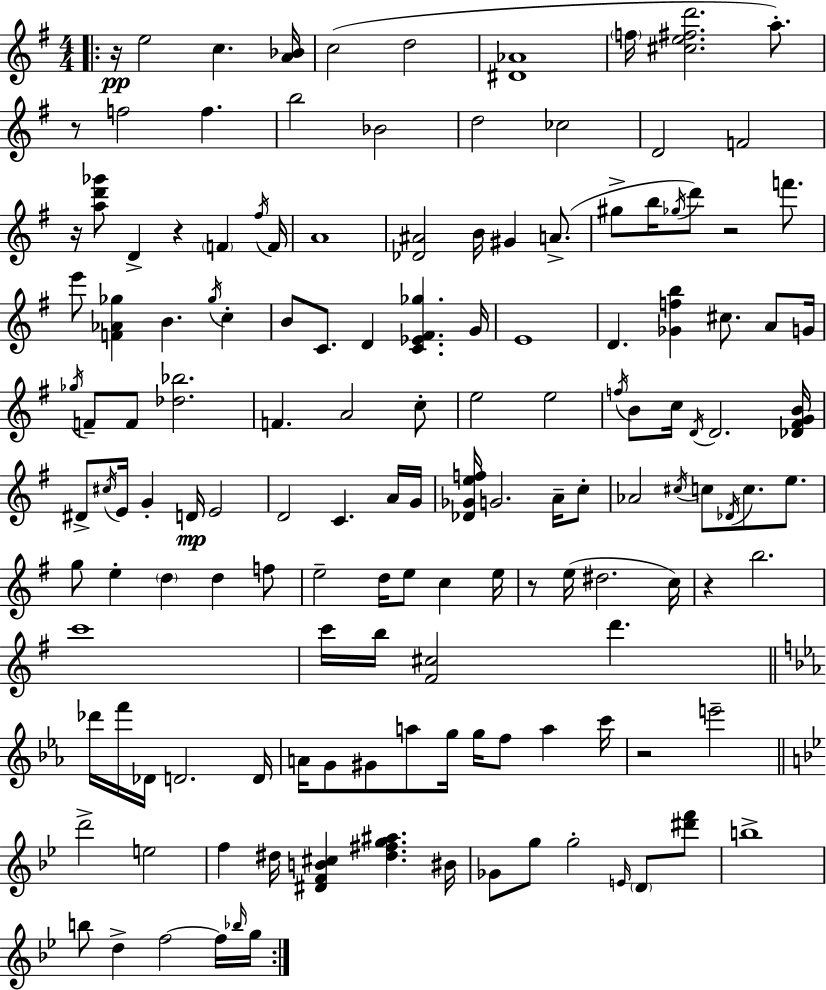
R/s E5/h C5/q. [A4,Bb4]/s C5/h D5/h [D#4,Ab4]/w F5/s [C#5,E5,F#5,D6]/h. A5/e. R/e F5/h F5/q. B5/h Bb4/h D5/h Cb5/h D4/h F4/h R/s [A5,D6,Gb6]/e D4/q R/q F4/q {F#5/s} F4/s A4/w [Db4,A#4]/h B4/s G#4/q A4/e. G#5/e B5/s {Gb5/s} D6/e R/h F6/e. E6/e [F4,Ab4,Gb5]/q B4/q. {Gb5/s} C5/q B4/e C4/e. D4/q [C4,Eb4,F#4,Gb5]/q. G4/s E4/w D4/q. [Gb4,F5,B5]/q C#5/e. A4/e G4/s {Gb5/s} F4/e F4/e [Db5,Bb5]/h. F4/q. A4/h C5/e E5/h E5/h {F5/s} B4/e C5/s {D4/s} D4/h. [Db4,F#4,G4,B4]/s D#4/e {C#5/s} E4/s G4/q D4/s E4/h D4/h C4/q. A4/s G4/s [Db4,Gb4,E5,F5]/s G4/h. A4/s C5/e Ab4/h {C#5/s} C5/e {Db4/s} C5/e. E5/e. G5/e E5/q D5/q D5/q F5/e E5/h D5/s E5/e C5/q E5/s R/e E5/s D#5/h. C5/s R/q B5/h. C6/w C6/s B5/s [F#4,C#5]/h D6/q. Db6/s F6/s Db4/s D4/h. D4/s A4/s G4/e G#4/e A5/e G5/s G5/s F5/e A5/q C6/s R/h E6/h D6/h E5/h F5/q D#5/s [D#4,F4,B4,C#5]/q [D#5,F#5,G5,A#5]/q. B#4/s Gb4/e G5/e G5/h {E4/s} D4/e [D#6,F6]/e B5/w B5/e D5/q F5/h F5/s {Bb5/s} G5/s